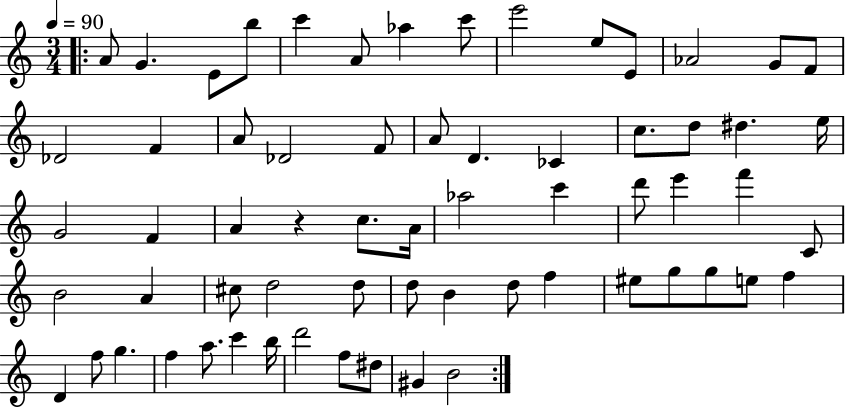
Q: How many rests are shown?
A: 1